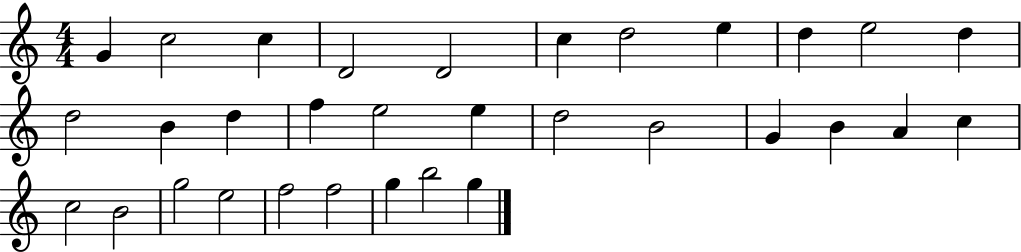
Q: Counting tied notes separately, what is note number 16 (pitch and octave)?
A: E5